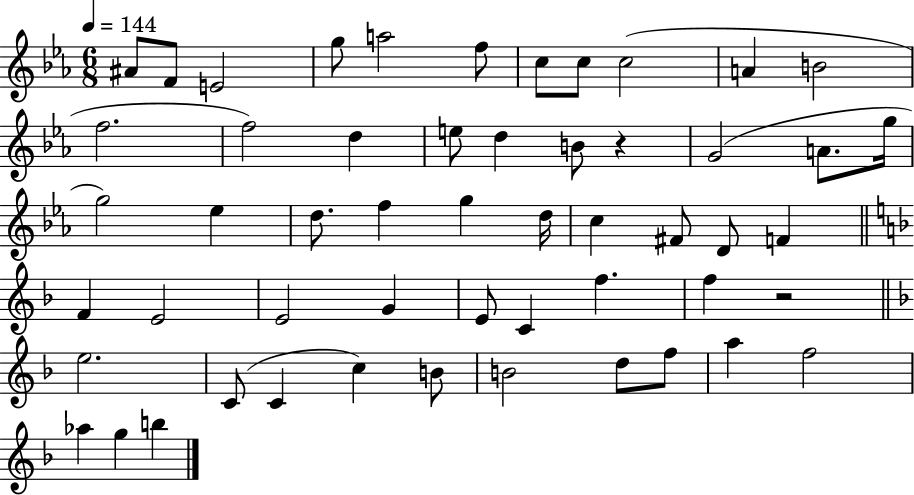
X:1
T:
M:6/8
L:1/8
Q:1/4=144
K:Eb
^A F =E4 | g =a4 f | c c (c4 | =A2 =B4 |
f6 | f4) d2 | =e d2 =B z2 | (G4 =A3/2 g/2 |
g4) e2 | d3/2 f2 g2 d/2 | c2 ^F D =F2 ||
K:F
F2 E4 | E4 G2 | E C2 f3 | f2 z4 ||
K:Dm
e6 | (C C2 c2) =B | =B4 d f | a2 f4 |
_a2 g2 =b2 |]